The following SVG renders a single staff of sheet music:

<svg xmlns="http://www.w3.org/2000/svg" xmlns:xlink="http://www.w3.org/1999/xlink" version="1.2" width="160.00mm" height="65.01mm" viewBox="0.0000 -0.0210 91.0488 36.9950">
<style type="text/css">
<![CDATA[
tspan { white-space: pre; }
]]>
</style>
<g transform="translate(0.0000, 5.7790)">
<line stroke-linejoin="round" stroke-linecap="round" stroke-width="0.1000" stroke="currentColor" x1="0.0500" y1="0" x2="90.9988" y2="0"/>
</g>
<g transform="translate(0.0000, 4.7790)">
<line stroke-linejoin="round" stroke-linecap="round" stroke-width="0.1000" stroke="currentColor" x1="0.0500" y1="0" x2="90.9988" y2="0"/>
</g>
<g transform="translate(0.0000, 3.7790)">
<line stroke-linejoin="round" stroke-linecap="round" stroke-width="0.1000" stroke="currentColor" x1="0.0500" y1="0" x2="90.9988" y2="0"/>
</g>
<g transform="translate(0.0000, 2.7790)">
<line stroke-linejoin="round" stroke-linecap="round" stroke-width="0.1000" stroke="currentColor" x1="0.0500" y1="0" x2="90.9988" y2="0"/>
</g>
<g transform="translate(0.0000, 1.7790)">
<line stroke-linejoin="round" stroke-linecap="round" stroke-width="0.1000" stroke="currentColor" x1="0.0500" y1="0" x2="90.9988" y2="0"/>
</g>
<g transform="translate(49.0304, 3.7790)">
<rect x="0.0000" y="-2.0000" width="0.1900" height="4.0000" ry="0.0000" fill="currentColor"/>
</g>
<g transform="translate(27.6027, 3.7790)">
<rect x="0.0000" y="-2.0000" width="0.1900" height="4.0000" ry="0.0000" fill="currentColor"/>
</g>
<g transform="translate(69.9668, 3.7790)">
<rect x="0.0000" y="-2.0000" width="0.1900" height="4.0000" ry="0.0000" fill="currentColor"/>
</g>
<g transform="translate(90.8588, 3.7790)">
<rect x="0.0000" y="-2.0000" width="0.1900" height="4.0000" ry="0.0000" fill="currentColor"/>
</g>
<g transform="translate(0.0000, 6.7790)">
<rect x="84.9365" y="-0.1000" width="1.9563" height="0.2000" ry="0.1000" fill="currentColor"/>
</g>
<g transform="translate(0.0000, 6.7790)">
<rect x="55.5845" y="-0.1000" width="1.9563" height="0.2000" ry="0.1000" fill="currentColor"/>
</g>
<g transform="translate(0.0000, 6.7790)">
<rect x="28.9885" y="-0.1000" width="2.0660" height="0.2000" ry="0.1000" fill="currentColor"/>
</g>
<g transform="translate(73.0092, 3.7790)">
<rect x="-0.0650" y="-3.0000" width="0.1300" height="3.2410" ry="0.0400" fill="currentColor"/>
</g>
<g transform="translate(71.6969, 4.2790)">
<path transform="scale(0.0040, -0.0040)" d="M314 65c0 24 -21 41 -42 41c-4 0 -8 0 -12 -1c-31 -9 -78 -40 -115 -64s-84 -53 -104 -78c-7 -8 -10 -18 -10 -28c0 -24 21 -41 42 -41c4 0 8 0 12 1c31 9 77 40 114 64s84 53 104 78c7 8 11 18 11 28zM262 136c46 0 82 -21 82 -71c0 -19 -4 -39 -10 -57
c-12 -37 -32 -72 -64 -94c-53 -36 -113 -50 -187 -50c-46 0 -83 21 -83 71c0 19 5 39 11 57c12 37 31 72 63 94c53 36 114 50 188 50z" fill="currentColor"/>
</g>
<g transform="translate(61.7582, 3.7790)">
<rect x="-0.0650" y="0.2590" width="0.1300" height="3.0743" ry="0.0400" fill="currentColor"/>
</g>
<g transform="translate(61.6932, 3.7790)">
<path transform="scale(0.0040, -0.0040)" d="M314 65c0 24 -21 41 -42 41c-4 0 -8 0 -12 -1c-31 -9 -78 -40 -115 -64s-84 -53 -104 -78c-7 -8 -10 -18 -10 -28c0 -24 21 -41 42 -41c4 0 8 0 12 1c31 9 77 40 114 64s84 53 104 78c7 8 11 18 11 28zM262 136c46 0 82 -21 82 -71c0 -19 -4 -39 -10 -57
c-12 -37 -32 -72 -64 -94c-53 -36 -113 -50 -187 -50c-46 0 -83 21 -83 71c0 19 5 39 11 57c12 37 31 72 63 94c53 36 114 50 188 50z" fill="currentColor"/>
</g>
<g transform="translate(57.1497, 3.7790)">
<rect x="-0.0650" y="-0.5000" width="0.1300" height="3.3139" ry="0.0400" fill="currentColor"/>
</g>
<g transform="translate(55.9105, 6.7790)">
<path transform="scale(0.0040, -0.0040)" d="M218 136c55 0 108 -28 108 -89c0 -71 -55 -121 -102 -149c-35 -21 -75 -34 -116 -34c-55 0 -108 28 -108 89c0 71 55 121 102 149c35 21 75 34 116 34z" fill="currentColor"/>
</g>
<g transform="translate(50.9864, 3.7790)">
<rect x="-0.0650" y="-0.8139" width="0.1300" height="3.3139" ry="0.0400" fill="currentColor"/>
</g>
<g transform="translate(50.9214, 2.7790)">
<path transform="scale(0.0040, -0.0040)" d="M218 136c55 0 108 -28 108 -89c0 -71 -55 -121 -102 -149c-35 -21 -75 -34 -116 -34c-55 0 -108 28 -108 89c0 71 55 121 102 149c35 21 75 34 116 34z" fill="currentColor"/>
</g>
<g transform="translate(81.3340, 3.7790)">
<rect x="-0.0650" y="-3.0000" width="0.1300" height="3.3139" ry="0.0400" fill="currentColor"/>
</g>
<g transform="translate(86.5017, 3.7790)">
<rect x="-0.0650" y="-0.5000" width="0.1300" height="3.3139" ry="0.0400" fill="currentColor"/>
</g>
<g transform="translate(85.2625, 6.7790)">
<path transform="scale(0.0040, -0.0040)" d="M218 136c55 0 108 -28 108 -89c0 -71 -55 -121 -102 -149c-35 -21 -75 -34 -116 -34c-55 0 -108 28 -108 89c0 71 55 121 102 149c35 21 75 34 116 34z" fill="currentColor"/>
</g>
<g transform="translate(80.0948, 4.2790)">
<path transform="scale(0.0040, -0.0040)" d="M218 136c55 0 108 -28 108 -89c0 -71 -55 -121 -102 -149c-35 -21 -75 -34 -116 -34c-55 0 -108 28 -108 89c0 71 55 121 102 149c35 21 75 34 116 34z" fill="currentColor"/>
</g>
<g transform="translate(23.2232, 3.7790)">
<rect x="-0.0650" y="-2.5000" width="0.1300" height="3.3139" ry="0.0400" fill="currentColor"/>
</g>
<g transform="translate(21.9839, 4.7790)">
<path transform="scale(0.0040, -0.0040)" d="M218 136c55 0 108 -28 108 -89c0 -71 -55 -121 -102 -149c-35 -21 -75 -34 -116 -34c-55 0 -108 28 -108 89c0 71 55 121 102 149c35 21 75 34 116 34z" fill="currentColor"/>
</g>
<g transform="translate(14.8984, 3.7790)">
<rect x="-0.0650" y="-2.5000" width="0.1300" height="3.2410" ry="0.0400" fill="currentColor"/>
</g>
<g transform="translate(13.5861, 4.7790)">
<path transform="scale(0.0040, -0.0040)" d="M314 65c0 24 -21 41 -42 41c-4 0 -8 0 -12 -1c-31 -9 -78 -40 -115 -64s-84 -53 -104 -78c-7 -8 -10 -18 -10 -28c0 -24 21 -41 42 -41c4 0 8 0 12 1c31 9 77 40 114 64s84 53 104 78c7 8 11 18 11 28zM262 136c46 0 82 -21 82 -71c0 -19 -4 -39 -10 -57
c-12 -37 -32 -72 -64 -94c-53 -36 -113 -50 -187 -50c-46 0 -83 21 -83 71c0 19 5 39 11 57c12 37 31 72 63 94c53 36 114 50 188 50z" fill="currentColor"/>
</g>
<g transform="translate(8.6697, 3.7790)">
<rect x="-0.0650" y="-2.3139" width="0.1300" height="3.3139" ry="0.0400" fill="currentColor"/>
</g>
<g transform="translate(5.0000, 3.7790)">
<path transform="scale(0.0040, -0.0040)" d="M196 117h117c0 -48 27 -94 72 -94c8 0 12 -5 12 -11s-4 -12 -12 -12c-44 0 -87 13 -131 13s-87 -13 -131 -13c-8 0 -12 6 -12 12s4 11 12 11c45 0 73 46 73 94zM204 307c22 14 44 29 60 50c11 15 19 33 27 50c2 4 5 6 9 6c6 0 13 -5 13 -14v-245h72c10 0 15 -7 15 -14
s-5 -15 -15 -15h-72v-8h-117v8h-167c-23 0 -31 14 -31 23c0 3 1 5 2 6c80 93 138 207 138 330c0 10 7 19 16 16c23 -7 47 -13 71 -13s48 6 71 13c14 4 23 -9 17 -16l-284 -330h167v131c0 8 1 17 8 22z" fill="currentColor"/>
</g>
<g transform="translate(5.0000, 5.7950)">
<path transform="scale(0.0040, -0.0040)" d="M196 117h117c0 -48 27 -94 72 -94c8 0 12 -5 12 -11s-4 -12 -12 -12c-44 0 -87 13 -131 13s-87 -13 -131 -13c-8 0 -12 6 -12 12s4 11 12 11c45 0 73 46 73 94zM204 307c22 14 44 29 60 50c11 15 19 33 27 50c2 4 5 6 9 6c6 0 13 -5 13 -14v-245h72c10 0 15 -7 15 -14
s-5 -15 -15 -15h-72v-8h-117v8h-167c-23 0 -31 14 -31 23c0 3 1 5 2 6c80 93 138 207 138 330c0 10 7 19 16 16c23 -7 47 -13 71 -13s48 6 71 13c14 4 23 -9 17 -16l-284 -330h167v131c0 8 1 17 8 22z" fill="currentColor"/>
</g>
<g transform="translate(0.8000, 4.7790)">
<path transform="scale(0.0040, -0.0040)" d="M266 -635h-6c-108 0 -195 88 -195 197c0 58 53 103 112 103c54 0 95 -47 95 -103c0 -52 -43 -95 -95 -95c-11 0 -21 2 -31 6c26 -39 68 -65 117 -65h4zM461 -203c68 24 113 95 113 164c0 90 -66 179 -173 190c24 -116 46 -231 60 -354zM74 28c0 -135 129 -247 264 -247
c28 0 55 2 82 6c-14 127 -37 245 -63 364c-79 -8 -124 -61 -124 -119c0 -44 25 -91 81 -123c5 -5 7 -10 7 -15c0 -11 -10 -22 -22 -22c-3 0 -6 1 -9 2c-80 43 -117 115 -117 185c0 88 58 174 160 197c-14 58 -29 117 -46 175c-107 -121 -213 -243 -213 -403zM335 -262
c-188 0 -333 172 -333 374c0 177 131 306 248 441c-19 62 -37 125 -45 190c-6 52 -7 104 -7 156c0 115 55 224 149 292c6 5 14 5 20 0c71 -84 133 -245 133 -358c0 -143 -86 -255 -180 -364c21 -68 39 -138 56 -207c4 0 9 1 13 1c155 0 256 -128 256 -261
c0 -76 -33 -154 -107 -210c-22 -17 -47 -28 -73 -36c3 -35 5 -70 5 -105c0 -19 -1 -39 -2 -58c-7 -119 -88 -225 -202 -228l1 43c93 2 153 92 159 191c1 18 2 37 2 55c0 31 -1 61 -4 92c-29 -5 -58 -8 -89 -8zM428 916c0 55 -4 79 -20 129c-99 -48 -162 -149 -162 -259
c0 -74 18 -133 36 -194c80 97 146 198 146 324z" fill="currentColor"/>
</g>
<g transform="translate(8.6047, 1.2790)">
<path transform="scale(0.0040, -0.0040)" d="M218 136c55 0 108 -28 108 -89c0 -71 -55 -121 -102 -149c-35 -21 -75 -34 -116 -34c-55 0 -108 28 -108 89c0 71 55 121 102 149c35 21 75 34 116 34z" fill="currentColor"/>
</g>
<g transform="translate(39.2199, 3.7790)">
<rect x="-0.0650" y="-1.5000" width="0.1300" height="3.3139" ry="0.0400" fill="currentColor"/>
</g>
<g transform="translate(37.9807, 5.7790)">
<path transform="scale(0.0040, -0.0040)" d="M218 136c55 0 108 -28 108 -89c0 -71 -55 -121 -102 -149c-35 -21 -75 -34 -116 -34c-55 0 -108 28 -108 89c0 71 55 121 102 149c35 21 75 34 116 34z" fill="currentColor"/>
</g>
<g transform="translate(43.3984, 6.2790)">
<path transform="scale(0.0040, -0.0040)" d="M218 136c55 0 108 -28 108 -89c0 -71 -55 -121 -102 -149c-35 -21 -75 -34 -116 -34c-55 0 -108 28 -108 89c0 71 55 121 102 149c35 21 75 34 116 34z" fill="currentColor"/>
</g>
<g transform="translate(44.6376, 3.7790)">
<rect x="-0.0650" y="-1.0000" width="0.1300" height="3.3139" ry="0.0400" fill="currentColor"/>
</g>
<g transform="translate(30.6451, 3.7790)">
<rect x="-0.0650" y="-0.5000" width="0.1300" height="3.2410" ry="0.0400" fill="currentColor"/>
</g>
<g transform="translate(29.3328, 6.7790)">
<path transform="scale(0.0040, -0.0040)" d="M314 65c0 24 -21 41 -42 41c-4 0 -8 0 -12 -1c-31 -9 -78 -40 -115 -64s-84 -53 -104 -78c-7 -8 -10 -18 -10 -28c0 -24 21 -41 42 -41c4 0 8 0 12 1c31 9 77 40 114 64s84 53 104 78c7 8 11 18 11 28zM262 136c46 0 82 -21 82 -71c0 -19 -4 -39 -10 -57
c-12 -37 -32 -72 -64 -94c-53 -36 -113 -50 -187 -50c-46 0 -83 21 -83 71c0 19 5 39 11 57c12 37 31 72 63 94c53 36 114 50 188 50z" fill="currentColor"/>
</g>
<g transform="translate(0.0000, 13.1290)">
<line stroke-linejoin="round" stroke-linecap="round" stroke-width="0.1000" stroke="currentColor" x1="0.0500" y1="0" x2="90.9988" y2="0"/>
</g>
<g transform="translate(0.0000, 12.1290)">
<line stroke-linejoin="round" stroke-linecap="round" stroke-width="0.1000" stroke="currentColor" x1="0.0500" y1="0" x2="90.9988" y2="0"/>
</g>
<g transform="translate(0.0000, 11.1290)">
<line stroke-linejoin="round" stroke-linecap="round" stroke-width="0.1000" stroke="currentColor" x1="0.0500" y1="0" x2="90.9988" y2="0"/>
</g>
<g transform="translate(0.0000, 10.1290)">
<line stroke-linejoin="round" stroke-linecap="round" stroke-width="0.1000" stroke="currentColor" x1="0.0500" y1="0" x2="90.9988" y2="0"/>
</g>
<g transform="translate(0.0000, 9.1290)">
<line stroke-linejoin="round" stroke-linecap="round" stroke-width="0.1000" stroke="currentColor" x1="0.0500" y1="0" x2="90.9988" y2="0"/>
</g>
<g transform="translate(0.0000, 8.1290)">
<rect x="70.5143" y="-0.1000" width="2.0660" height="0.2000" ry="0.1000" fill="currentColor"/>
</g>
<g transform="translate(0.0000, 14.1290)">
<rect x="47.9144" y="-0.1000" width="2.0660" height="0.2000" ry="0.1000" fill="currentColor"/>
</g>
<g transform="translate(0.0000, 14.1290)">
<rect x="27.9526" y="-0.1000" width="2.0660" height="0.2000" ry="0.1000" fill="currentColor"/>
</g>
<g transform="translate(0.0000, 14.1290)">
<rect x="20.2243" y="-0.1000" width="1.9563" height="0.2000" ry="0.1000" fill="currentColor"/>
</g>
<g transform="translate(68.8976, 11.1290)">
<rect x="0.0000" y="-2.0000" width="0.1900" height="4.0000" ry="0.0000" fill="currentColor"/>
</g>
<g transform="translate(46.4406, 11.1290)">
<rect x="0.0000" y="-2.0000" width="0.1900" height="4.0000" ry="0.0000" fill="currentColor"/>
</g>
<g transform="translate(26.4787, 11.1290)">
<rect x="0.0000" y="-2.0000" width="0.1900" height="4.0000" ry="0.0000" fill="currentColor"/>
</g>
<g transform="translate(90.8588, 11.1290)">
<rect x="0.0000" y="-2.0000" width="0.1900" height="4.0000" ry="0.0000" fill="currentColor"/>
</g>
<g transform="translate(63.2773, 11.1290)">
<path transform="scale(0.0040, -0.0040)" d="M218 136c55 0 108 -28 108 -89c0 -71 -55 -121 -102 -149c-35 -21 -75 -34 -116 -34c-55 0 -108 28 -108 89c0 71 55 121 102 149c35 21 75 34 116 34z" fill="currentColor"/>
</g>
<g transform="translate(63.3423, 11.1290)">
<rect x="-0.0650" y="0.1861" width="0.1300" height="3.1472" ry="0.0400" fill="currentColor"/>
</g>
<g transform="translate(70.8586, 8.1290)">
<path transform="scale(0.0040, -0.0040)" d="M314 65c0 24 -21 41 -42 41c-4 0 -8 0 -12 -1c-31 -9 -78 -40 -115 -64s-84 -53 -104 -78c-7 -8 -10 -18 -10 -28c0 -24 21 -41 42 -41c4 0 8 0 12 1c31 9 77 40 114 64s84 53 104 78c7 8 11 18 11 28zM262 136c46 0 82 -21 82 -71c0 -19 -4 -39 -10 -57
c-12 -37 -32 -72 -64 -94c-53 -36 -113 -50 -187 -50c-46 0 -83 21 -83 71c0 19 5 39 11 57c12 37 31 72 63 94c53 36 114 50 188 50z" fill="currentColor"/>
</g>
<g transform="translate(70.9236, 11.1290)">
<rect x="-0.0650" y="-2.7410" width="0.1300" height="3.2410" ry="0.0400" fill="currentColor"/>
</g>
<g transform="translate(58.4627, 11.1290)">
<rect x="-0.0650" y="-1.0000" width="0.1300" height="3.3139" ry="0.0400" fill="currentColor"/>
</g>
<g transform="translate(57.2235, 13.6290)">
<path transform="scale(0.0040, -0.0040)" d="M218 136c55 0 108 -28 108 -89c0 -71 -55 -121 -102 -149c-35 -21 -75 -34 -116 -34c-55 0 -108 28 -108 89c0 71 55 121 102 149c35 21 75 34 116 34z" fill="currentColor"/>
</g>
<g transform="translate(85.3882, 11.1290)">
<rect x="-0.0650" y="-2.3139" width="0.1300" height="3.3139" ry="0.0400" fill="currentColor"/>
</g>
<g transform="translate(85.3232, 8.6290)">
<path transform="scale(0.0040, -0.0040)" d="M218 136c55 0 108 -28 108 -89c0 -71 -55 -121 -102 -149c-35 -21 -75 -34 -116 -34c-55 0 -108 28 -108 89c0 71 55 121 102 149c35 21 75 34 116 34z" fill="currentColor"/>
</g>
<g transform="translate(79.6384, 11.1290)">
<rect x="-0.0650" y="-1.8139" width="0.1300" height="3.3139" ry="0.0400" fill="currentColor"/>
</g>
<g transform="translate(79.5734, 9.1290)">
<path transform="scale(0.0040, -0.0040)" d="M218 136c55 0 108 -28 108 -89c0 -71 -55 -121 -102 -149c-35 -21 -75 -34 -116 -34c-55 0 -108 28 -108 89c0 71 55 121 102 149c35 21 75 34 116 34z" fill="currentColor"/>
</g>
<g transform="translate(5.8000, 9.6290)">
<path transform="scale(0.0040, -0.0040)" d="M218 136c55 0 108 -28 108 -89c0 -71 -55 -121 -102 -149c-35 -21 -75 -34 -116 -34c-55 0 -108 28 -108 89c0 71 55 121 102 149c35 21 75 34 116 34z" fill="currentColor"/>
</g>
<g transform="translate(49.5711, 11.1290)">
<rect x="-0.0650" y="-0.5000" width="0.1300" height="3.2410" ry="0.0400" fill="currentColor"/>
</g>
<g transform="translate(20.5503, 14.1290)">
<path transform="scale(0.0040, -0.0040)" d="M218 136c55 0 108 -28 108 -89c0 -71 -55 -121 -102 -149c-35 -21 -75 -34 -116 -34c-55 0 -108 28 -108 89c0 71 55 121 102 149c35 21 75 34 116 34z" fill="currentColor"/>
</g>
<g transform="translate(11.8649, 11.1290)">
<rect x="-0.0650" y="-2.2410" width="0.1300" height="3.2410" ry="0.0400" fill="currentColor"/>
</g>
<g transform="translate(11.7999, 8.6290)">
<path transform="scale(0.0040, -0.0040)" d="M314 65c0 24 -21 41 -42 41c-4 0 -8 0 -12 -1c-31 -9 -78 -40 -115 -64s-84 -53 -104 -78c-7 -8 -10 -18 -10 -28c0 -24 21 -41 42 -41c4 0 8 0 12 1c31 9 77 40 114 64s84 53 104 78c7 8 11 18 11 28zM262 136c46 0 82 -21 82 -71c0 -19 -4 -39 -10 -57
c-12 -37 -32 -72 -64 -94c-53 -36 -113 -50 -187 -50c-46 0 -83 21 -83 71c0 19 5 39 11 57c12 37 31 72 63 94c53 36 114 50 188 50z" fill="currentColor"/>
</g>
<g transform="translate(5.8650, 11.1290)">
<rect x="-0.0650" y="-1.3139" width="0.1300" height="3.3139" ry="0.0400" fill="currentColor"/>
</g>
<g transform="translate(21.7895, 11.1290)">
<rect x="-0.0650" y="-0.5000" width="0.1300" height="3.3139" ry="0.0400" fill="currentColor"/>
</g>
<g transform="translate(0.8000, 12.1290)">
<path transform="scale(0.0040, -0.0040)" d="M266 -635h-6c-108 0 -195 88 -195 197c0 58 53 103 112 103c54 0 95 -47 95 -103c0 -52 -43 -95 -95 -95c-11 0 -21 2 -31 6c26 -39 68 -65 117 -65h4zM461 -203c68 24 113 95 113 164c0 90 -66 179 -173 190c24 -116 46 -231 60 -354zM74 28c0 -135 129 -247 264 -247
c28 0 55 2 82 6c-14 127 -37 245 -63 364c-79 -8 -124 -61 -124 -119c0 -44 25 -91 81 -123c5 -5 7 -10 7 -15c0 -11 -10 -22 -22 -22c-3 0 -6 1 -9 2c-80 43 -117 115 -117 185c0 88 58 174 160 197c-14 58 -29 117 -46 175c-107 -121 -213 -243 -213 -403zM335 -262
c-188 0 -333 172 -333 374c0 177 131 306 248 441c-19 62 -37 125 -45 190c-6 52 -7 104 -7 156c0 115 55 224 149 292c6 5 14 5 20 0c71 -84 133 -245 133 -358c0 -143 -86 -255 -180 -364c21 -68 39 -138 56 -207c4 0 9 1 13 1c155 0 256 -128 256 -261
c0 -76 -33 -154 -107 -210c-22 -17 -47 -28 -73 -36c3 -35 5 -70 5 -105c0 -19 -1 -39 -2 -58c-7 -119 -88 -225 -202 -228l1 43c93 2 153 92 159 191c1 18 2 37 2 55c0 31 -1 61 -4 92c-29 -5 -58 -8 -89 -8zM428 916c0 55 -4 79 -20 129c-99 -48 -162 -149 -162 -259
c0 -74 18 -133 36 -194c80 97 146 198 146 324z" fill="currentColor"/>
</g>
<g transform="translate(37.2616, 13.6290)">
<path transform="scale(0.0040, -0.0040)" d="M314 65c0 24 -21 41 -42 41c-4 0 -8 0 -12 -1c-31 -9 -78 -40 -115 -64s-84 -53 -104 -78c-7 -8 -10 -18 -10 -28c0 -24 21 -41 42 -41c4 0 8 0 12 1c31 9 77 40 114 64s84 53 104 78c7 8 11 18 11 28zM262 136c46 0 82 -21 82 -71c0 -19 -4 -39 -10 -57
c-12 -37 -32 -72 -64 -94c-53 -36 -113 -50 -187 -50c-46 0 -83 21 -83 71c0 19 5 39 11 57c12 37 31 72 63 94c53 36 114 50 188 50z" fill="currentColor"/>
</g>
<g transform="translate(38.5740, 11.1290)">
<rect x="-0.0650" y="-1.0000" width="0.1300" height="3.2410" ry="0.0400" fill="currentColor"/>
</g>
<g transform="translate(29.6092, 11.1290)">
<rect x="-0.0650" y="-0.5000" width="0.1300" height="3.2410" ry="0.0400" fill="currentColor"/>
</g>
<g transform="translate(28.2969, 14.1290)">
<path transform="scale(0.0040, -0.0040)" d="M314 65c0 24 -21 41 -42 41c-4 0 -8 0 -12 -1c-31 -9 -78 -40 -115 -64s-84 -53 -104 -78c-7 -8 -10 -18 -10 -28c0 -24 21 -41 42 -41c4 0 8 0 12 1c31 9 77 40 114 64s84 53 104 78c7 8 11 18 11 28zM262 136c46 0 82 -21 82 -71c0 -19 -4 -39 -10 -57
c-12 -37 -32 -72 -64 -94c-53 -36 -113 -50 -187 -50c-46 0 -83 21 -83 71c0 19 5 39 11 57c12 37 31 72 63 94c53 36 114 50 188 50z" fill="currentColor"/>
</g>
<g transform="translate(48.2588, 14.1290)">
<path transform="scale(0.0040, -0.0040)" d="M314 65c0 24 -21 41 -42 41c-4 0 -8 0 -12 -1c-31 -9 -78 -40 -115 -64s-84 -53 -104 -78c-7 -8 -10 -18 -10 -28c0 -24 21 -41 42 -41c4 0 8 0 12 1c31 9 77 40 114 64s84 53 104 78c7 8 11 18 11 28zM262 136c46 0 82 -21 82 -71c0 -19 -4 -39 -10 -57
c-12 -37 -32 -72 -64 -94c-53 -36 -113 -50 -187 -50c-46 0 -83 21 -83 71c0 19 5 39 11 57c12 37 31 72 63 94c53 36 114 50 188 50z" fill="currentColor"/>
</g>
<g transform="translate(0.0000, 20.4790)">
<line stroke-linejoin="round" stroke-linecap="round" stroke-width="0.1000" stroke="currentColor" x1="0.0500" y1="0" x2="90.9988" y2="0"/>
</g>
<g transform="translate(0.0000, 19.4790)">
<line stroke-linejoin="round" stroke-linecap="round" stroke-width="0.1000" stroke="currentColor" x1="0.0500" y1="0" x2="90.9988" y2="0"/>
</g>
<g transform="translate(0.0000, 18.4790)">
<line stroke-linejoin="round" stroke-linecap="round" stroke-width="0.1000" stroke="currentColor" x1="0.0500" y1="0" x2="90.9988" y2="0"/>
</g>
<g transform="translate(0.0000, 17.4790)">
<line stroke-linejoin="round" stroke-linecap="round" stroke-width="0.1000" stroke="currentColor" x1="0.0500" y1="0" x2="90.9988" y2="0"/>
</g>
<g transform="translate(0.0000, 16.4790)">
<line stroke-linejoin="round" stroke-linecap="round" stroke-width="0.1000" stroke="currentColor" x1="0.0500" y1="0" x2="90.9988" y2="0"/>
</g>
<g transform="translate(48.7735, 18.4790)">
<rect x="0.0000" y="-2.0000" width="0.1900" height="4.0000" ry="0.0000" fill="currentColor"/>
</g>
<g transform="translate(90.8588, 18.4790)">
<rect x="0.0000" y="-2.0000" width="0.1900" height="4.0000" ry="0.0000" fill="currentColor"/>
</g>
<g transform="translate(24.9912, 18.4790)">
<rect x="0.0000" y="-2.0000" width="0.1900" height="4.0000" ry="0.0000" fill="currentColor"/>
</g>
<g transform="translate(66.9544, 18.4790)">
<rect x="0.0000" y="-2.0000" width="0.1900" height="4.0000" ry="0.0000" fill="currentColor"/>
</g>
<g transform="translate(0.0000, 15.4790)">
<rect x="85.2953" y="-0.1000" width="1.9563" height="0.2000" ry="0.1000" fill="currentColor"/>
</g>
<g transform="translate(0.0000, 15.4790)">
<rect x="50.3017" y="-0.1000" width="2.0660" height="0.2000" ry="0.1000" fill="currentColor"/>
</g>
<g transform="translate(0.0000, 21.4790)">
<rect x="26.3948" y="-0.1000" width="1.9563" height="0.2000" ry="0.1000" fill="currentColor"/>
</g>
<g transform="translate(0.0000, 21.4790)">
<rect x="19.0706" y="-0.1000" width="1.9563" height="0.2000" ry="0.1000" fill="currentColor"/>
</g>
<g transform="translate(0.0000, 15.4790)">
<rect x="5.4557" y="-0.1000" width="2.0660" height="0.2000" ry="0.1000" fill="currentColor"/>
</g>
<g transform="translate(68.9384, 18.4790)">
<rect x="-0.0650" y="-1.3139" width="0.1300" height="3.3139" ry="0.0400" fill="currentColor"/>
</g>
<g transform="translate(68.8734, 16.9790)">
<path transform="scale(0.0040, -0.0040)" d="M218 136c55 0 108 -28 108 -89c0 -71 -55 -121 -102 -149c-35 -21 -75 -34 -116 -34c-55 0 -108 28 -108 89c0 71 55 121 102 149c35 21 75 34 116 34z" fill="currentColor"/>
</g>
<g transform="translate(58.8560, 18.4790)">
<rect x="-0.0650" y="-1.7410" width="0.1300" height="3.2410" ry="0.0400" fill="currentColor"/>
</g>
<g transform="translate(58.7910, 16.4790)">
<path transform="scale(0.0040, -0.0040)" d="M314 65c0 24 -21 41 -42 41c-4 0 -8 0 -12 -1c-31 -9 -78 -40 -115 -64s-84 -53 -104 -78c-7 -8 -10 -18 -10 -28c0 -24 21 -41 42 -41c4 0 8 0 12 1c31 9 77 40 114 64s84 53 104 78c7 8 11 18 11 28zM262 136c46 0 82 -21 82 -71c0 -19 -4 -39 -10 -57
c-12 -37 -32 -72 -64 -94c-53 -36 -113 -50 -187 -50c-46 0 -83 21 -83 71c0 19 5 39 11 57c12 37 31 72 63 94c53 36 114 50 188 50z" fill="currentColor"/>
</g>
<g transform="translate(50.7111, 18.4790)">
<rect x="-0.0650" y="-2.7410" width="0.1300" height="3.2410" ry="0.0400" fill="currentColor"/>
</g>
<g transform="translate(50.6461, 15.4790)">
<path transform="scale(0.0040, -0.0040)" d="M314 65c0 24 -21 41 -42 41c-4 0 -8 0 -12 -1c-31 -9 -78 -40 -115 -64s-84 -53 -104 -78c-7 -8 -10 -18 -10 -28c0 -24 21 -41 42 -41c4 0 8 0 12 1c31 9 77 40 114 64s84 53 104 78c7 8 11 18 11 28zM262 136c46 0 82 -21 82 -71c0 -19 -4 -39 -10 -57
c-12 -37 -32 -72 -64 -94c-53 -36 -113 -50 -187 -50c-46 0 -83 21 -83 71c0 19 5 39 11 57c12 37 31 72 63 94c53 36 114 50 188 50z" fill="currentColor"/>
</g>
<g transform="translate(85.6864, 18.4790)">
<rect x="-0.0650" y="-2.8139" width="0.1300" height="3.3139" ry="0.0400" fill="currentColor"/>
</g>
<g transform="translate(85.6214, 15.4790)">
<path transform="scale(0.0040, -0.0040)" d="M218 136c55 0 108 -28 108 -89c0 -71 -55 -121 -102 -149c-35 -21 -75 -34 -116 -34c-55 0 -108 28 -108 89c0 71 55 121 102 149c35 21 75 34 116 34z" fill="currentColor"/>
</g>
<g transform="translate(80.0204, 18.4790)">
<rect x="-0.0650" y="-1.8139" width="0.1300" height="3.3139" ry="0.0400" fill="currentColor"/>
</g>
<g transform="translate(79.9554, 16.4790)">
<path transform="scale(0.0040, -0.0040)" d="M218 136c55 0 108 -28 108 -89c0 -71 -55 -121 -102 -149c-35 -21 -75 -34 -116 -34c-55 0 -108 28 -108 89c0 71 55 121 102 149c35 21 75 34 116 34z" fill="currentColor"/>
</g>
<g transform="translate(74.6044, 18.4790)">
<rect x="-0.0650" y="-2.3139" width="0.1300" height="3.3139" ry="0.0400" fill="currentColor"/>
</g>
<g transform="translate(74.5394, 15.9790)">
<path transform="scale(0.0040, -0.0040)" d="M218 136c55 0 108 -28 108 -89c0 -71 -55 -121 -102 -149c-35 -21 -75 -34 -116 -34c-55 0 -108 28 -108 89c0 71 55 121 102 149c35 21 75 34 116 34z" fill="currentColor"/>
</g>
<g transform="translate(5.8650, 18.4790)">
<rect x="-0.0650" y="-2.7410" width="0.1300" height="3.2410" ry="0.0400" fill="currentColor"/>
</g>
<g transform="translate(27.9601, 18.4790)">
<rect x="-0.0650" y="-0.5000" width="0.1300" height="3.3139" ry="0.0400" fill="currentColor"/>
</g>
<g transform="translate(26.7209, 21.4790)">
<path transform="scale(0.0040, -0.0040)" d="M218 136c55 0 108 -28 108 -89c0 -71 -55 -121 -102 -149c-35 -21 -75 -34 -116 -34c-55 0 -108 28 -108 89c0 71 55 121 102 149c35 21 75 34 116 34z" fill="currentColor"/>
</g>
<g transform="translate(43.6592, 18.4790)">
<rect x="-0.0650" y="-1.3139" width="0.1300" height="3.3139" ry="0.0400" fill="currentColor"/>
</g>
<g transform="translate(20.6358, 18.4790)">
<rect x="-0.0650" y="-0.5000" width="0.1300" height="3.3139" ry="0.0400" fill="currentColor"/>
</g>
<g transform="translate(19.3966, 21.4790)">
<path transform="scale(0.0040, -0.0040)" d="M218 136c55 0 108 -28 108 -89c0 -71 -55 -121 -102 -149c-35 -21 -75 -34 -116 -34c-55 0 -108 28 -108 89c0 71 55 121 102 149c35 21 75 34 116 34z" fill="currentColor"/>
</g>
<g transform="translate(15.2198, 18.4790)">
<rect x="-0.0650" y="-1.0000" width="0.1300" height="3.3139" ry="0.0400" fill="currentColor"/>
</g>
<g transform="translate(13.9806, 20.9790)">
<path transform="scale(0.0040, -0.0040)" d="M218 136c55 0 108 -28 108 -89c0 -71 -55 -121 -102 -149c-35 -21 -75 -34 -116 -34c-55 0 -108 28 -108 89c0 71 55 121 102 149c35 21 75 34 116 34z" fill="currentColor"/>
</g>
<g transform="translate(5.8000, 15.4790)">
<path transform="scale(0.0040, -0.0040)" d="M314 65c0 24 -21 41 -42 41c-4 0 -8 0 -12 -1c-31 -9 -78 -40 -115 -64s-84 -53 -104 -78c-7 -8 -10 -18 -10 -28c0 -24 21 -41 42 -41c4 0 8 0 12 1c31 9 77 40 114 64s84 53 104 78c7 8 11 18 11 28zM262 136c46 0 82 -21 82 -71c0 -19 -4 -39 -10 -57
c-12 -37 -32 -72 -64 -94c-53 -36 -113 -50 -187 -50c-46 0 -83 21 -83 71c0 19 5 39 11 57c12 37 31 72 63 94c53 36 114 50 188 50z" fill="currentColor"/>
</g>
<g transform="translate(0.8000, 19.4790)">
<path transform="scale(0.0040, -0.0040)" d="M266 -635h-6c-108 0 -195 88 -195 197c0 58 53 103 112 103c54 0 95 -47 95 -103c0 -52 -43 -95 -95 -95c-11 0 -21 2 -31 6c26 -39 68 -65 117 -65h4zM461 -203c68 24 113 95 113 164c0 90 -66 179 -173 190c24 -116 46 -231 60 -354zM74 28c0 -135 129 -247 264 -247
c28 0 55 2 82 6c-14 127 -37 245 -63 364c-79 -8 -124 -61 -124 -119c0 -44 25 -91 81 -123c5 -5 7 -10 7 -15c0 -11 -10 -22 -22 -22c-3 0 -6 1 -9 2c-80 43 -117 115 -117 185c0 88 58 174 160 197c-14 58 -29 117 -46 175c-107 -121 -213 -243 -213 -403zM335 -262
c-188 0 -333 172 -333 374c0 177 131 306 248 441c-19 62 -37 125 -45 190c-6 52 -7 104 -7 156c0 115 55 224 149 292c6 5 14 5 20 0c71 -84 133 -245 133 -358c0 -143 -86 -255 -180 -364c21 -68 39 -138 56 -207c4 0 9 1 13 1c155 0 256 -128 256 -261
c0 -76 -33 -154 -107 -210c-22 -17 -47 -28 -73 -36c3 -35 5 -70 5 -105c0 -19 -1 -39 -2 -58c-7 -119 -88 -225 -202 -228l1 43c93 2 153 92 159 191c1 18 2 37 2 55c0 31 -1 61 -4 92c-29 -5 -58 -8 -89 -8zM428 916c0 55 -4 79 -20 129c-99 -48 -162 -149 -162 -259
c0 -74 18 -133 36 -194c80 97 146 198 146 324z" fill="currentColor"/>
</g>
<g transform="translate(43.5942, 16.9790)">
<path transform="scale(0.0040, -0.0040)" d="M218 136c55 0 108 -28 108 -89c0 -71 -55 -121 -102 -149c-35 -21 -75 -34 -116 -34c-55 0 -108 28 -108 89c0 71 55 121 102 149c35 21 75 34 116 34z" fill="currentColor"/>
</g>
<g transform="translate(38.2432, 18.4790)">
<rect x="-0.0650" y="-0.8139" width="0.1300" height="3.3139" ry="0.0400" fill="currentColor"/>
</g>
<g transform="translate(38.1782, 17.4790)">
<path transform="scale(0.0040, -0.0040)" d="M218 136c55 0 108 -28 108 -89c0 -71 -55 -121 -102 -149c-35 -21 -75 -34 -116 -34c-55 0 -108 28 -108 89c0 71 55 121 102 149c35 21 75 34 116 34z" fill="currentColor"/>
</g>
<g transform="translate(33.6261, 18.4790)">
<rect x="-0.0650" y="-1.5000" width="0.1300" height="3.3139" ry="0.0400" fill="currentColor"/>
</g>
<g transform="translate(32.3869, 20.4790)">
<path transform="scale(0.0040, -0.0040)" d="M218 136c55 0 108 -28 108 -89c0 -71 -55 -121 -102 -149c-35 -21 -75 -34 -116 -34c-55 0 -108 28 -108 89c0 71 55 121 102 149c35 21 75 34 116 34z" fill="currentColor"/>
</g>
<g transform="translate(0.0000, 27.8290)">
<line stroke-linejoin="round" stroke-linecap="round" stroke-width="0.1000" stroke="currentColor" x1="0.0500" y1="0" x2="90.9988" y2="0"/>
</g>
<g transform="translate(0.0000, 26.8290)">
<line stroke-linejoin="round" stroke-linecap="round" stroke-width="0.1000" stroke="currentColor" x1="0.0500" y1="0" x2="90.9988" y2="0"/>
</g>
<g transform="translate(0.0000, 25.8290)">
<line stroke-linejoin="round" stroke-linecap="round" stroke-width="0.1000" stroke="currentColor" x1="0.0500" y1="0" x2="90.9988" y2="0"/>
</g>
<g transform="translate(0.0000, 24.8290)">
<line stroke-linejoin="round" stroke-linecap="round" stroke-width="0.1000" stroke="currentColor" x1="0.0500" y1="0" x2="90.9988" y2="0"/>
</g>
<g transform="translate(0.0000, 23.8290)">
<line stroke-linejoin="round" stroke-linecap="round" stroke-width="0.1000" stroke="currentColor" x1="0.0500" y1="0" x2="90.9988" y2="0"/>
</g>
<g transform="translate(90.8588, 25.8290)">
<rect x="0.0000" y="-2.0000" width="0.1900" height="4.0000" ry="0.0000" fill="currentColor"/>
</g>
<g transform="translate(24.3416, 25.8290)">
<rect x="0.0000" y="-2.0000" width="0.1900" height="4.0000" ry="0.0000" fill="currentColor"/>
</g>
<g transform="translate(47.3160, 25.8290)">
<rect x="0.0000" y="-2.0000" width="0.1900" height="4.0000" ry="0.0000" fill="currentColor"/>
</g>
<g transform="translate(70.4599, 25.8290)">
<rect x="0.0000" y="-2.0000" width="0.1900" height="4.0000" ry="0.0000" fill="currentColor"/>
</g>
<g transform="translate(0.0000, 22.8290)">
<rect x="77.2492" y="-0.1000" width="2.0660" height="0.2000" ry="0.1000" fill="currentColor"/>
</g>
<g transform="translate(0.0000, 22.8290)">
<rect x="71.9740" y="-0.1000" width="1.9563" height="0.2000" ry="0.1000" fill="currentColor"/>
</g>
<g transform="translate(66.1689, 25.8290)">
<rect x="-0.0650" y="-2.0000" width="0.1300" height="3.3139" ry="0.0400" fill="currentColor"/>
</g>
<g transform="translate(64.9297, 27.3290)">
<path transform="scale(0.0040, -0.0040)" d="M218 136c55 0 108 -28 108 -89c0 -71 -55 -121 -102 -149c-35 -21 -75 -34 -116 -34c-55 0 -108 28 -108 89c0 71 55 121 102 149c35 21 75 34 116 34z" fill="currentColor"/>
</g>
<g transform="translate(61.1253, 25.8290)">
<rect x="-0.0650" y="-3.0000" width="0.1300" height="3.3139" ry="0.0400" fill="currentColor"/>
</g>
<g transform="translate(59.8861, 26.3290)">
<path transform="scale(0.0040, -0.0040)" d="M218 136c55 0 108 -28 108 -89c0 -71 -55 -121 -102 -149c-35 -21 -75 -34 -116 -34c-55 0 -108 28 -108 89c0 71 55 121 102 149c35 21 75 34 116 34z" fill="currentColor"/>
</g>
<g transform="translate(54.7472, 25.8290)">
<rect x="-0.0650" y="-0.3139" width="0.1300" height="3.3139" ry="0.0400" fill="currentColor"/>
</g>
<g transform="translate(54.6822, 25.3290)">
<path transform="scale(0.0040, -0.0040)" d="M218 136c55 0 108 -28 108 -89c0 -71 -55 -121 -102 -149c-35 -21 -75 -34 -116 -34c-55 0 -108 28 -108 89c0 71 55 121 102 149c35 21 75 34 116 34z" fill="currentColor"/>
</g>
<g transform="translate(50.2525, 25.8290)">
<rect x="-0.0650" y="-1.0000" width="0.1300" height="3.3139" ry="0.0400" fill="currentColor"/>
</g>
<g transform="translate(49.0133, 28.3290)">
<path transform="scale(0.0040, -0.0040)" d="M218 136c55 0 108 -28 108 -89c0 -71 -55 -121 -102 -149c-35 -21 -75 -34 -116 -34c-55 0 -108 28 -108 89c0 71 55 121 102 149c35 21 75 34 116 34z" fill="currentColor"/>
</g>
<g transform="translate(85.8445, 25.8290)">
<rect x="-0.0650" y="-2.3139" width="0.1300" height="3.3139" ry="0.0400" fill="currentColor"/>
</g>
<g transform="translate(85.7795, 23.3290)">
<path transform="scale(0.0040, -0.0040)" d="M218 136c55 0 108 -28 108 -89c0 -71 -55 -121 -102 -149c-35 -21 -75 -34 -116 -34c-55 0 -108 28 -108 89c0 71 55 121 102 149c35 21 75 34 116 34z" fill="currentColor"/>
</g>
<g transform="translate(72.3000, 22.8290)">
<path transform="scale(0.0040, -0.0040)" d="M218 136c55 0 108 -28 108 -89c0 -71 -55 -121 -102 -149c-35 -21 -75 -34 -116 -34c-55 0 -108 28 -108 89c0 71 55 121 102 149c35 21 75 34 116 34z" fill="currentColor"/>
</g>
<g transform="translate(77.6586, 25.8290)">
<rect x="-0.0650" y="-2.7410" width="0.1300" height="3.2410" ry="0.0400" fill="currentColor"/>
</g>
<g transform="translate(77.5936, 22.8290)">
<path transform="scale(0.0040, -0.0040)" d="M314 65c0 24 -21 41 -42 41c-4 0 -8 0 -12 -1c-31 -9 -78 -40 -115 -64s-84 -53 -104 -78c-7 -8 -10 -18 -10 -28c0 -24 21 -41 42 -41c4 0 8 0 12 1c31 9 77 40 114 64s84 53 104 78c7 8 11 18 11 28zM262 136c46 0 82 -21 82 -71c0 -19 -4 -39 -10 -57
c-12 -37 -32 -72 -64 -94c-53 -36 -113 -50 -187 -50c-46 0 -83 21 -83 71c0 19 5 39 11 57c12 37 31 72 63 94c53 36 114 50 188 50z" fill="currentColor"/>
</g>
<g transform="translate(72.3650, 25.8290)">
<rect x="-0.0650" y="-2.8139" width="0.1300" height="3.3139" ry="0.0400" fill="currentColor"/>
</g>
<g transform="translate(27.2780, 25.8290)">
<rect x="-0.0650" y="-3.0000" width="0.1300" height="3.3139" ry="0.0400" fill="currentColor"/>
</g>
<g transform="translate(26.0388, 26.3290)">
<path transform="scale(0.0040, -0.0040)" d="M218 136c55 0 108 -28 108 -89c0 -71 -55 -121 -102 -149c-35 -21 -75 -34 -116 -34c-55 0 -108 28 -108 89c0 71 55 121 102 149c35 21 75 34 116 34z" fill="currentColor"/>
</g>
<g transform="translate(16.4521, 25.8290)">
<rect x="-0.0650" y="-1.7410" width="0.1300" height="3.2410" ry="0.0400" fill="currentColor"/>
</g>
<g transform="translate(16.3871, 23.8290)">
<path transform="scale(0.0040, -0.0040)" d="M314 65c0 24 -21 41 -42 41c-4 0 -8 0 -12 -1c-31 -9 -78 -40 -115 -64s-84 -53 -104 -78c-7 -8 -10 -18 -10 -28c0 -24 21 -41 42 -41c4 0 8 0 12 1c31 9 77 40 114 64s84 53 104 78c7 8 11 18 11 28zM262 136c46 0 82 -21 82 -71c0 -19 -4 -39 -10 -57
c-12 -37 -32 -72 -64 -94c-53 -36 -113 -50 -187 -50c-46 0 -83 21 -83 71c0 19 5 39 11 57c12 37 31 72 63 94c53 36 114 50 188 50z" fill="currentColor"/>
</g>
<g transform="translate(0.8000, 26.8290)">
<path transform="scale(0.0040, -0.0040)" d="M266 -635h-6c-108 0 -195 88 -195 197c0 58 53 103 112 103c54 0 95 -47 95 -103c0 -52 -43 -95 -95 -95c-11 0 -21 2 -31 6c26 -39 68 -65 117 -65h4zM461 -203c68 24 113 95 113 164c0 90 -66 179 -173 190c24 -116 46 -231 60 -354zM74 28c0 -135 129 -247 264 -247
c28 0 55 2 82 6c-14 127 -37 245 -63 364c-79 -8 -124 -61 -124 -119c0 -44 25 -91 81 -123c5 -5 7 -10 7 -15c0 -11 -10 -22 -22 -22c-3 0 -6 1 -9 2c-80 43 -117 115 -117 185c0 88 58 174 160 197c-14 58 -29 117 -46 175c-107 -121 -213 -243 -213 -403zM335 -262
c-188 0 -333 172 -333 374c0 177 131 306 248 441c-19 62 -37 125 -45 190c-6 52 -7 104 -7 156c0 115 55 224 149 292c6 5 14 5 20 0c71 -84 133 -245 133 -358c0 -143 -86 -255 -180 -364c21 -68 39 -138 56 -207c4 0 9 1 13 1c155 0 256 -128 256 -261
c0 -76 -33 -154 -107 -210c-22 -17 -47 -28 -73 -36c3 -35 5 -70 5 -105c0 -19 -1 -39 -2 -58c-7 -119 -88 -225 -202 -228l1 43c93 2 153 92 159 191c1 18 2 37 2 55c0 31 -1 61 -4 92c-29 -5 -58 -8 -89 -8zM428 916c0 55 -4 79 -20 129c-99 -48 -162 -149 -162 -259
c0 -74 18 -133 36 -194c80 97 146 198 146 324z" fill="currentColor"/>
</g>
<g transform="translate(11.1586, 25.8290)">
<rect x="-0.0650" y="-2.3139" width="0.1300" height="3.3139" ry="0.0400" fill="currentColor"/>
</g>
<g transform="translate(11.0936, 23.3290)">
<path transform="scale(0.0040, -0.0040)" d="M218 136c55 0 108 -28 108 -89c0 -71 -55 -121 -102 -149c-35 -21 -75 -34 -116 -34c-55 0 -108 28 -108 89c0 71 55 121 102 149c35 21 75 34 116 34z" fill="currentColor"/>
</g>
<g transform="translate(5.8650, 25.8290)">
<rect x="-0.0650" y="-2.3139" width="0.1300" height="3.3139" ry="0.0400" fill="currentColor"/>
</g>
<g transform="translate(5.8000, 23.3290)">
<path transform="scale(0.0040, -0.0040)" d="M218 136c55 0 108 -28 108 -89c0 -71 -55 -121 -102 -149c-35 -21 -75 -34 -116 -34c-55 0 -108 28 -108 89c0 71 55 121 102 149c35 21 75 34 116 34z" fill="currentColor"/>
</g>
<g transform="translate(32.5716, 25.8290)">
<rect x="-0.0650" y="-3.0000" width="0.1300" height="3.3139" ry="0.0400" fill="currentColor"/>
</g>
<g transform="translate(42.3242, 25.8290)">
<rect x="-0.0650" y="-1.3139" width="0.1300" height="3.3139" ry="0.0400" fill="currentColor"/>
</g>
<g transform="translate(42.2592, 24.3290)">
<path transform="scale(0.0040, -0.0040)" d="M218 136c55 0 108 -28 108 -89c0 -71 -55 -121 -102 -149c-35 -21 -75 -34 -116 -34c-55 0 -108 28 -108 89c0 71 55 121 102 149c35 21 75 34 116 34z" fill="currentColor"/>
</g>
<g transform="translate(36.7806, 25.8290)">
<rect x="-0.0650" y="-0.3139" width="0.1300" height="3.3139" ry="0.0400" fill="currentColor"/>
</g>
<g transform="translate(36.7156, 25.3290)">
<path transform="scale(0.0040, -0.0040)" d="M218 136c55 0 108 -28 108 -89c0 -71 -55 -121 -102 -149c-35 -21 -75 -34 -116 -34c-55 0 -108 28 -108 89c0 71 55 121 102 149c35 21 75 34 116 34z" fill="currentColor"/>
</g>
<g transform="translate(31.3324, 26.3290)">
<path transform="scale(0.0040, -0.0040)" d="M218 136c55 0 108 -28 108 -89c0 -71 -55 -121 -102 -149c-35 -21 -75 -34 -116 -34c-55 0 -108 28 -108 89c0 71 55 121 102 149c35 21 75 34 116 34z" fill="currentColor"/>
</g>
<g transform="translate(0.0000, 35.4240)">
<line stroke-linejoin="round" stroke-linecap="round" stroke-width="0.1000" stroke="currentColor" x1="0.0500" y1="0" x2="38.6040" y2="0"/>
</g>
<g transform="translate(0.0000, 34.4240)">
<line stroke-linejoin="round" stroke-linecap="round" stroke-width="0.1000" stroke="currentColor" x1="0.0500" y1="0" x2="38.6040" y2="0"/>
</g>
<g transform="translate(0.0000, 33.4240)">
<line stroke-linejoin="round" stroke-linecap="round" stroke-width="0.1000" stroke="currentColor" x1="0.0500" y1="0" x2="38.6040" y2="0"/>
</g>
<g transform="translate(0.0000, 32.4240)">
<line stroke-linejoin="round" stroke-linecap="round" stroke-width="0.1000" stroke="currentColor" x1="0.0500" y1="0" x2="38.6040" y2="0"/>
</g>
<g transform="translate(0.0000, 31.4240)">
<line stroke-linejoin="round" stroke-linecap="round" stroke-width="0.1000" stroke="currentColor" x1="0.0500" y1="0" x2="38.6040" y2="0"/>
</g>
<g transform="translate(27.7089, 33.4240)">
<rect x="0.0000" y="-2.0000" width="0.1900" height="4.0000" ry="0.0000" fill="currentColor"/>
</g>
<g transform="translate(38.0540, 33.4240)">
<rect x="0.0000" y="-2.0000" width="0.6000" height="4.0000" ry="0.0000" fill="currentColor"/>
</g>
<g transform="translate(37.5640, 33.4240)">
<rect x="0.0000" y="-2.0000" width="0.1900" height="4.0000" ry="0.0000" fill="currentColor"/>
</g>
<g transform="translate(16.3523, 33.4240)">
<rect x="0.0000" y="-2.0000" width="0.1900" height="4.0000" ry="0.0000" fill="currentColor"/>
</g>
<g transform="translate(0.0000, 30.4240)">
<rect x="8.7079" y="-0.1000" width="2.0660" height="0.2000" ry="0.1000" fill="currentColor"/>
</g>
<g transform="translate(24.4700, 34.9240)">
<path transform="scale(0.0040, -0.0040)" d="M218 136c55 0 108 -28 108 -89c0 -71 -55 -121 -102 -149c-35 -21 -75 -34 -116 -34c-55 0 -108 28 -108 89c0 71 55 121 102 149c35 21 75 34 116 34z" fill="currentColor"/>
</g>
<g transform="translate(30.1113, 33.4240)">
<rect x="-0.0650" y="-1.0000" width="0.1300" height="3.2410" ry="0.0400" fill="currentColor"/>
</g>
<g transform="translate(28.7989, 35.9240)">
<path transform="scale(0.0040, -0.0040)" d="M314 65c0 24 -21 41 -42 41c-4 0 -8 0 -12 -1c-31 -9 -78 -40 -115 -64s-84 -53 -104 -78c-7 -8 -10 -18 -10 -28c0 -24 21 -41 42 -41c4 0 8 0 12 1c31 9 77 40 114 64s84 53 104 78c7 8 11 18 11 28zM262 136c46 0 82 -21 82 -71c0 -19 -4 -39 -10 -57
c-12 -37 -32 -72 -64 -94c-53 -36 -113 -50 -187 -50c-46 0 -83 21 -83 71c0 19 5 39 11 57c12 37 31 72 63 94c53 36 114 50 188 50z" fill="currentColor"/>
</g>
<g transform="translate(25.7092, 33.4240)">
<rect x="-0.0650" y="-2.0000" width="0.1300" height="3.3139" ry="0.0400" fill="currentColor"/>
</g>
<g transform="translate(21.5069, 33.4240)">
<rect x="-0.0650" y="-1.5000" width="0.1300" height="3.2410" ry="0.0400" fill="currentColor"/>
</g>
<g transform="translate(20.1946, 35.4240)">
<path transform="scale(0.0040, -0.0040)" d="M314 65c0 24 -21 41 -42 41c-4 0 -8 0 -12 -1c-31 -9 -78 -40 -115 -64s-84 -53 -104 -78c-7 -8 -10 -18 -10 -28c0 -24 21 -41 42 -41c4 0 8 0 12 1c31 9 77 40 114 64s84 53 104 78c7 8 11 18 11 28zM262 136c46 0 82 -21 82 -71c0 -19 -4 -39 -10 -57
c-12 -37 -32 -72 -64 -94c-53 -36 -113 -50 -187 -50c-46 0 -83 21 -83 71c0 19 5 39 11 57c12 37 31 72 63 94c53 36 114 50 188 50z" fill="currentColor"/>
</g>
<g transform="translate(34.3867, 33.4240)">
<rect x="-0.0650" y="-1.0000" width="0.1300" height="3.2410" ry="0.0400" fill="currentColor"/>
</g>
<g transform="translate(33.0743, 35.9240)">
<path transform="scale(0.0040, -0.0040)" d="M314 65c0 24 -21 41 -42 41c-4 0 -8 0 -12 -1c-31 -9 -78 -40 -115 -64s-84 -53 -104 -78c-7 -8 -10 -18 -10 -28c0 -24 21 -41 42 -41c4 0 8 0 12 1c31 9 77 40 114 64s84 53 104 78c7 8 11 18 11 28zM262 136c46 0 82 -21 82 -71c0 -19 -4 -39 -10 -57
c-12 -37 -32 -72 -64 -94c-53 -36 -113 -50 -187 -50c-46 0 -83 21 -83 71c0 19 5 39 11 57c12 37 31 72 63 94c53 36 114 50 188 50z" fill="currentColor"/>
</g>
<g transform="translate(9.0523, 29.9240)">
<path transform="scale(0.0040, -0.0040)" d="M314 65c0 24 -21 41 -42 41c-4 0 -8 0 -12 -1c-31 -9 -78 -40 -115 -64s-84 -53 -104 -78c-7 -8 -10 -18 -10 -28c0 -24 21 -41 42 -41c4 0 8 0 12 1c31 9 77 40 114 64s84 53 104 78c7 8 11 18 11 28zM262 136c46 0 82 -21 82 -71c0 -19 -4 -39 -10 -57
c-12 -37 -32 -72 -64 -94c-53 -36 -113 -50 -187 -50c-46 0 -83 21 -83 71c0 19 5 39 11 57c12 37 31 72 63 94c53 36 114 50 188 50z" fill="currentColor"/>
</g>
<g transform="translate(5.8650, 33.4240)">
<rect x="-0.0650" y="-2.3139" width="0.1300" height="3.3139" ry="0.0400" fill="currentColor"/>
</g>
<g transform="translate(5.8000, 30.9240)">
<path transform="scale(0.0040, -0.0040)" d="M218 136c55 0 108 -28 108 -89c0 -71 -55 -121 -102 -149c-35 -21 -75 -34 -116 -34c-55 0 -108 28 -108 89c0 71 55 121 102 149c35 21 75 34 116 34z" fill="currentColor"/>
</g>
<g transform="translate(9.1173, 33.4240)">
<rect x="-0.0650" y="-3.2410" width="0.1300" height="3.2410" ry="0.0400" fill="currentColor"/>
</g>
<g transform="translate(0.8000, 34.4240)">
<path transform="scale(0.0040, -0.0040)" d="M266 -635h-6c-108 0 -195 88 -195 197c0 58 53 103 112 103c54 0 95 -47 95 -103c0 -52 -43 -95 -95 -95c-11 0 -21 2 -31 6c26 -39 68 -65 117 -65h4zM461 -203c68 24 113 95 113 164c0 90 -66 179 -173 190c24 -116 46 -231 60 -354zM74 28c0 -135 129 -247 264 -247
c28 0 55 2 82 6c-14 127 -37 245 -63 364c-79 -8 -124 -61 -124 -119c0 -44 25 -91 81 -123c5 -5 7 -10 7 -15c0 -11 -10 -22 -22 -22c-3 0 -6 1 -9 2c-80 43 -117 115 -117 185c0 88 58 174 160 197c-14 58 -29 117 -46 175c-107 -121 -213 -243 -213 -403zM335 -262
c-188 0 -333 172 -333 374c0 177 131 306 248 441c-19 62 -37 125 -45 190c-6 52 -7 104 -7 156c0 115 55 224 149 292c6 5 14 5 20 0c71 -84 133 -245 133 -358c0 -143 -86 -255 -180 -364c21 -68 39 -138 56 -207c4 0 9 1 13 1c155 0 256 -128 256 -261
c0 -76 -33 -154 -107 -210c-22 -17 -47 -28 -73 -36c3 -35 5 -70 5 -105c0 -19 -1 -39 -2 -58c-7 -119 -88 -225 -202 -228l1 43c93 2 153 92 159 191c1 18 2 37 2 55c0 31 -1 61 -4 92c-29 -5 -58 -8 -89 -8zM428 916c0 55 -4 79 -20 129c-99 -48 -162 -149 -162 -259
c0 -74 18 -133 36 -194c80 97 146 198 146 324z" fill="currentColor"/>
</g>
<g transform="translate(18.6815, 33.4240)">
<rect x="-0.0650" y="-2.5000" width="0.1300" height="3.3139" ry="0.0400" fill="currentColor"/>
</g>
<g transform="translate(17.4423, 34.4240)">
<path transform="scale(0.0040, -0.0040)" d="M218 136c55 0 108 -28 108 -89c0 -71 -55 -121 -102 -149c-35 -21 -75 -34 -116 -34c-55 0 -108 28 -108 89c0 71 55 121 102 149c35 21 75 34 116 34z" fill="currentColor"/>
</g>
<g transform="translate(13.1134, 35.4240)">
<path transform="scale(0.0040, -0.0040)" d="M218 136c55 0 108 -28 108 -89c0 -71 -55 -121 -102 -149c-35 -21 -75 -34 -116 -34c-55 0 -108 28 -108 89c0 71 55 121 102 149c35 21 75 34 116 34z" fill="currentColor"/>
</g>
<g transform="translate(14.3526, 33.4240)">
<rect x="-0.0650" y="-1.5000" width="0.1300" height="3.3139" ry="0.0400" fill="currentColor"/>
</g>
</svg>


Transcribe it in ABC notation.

X:1
T:
M:4/4
L:1/8
K:C
g2 G4 G2 | C4 E2 D2 | d2 C2 B4 | A4 A2 C2 |
e2 g4 C2 | C4 D4 | C4 D2 B2 | a4 f2 g2 |
a4 D2 C2 | C2 E2 d2 e2 | a4 f4 | e2 g2 f2 a2 |
g2 g2 f4 | A2 A2 c2 e2 | D2 c2 A2 F2 | a2 a4 g2 |
g2 b4 E2 | G2 E4 F2 | D4 D4 |]